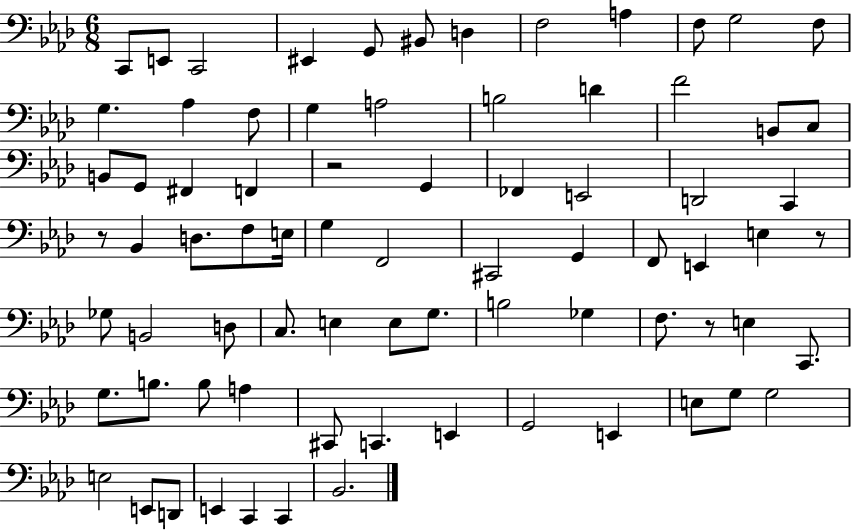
{
  \clef bass
  \numericTimeSignature
  \time 6/8
  \key aes \major
  c,8 e,8 c,2 | eis,4 g,8 bis,8 d4 | f2 a4 | f8 g2 f8 | \break g4. aes4 f8 | g4 a2 | b2 d'4 | f'2 b,8 c8 | \break b,8 g,8 fis,4 f,4 | r2 g,4 | fes,4 e,2 | d,2 c,4 | \break r8 bes,4 d8. f8 e16 | g4 f,2 | cis,2 g,4 | f,8 e,4 e4 r8 | \break ges8 b,2 d8 | c8. e4 e8 g8. | b2 ges4 | f8. r8 e4 c,8. | \break g8. b8. b8 a4 | cis,8 c,4. e,4 | g,2 e,4 | e8 g8 g2 | \break e2 e,8 d,8 | e,4 c,4 c,4 | bes,2. | \bar "|."
}